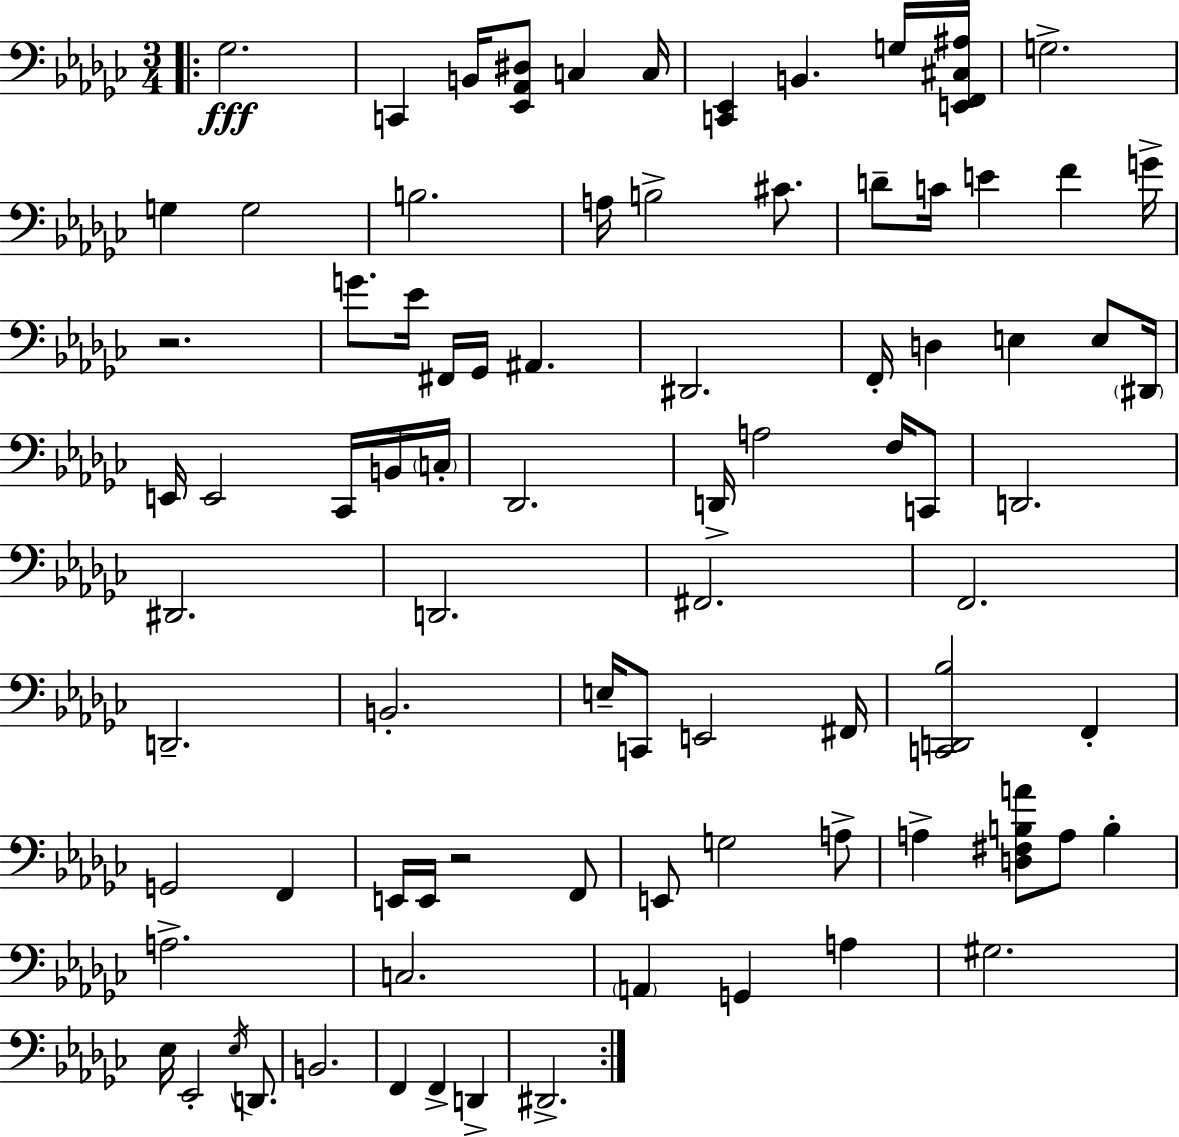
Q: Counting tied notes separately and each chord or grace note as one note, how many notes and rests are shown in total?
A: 85